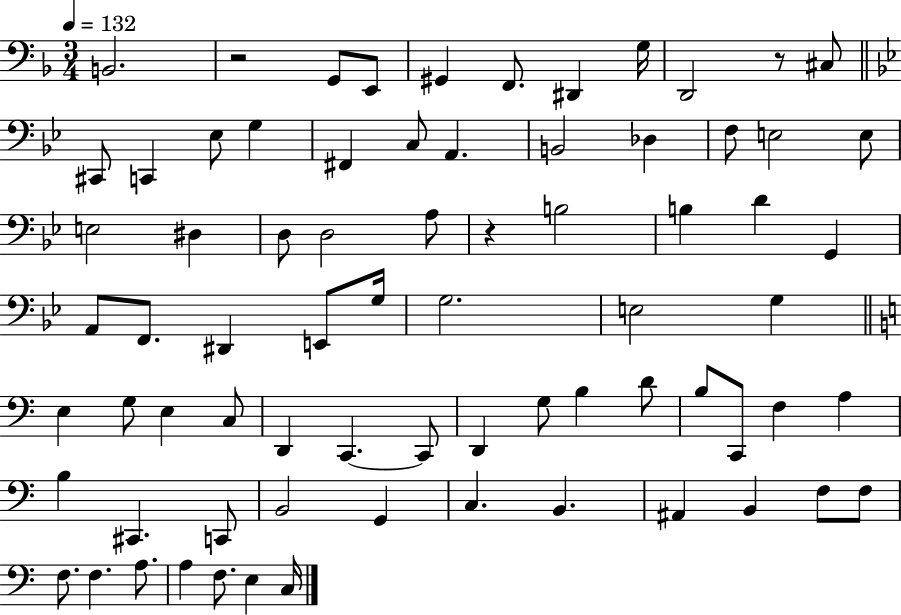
X:1
T:
M:3/4
L:1/8
Q:1/4=132
K:F clef=bass
=B,,6 | z4 G,, E,, | ^G,,2 F,,3/2 ^D,,2 =G,/2 | D,,4 z ^C, ||
K:Gm clef=bass
^C,, =C,,2 E, G,2 | ^F,,2 C, A,,3 | =B,,4 _D,2 | F, =E,4 =E, |
=E,4 ^D,2 | D, D,4 A, | z2 =B,4 | =B,2 D2 G,,2 |
A,, F,,3/2 ^D,,2 =E,, G,/2 | G,6 | =E,4 G,2 ||
K:Am clef=bass
E,2 G, E,2 C, | D,,2 C,,3- C,, | D,,2 G, B,2 D | B, C,, F,2 A,2 |
B,2 ^C,,3 =C,, | B,,4 G,,2 | C,3 B,,3 | ^A,,2 B,,2 F, F, |
F,3/2 F,3 A,3/2 | A,2 F,3/2 E,2 C,/2 |]